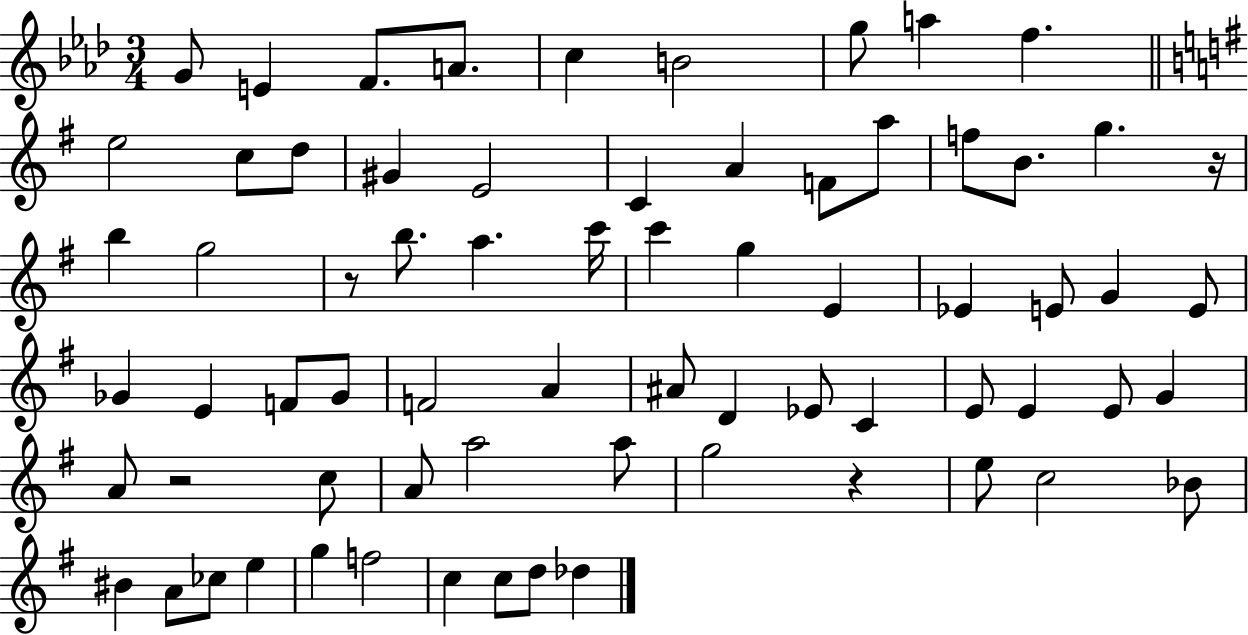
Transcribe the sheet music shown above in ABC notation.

X:1
T:
M:3/4
L:1/8
K:Ab
G =E2 F3/2 =A3/2 | c2 =B4 | g =a2 f3 ||
K:Em
e4 c d | ^G2 E4 | C2 A2 =F a | =f B3/2 g3 z/2 |
b2 g4 | z b3/2 a3 c'/2 | c'2 g2 E2 | _E2 =E G2 =E |
_G2 E2 =F _G | =F4 A2 | ^A D2 _E C2 | E E2 E G2 |
A z4 c | A a4 a | g4 z2 | e c4 _B |
^B2 A _c e2 | g2 =f4 | c2 c d _d2 |]